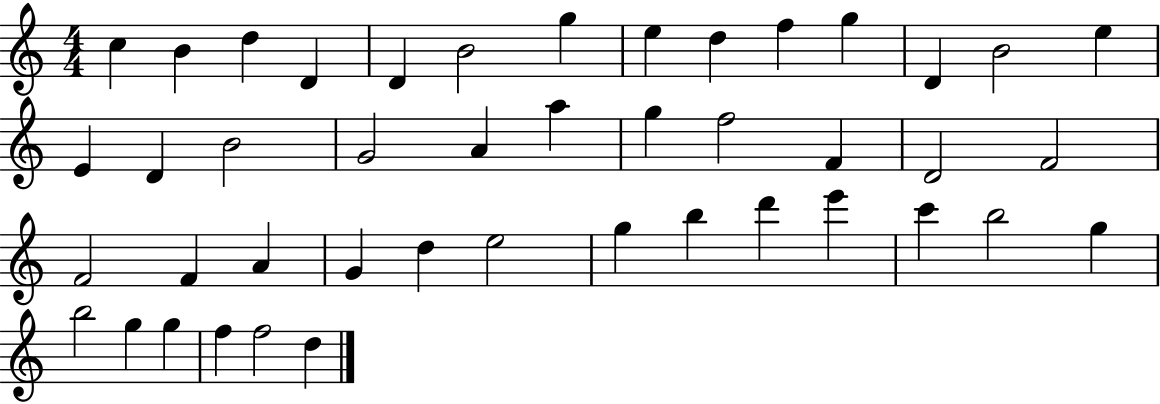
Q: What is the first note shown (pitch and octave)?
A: C5